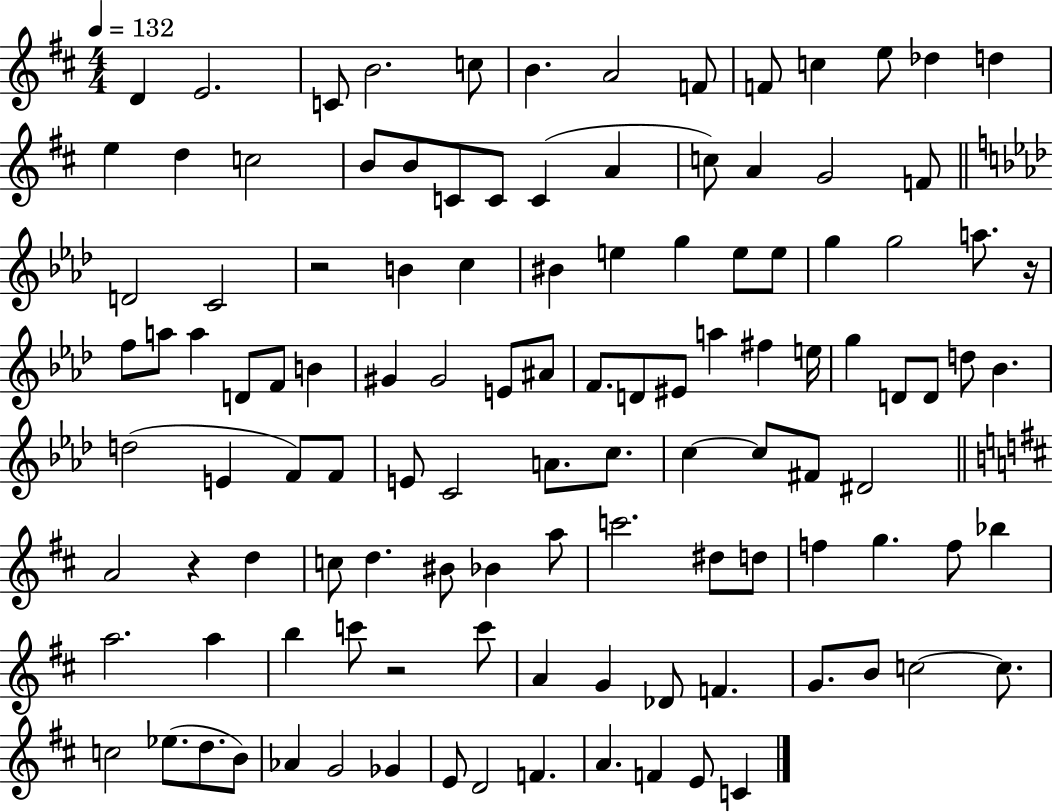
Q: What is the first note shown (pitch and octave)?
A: D4